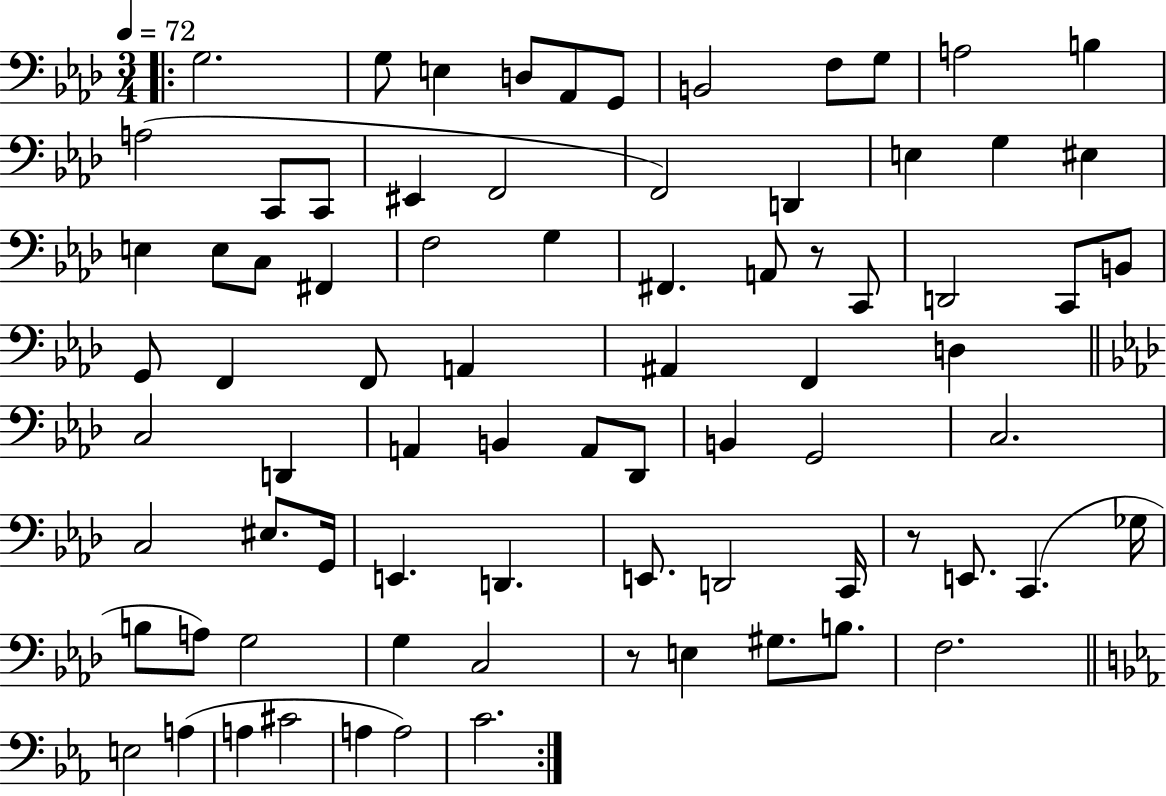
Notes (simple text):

G3/h. G3/e E3/q D3/e Ab2/e G2/e B2/h F3/e G3/e A3/h B3/q A3/h C2/e C2/e E#2/q F2/h F2/h D2/q E3/q G3/q E#3/q E3/q E3/e C3/e F#2/q F3/h G3/q F#2/q. A2/e R/e C2/e D2/h C2/e B2/e G2/e F2/q F2/e A2/q A#2/q F2/q D3/q C3/h D2/q A2/q B2/q A2/e Db2/e B2/q G2/h C3/h. C3/h E#3/e. G2/s E2/q. D2/q. E2/e. D2/h C2/s R/e E2/e. C2/q. Gb3/s B3/e A3/e G3/h G3/q C3/h R/e E3/q G#3/e. B3/e. F3/h. E3/h A3/q A3/q C#4/h A3/q A3/h C4/h.